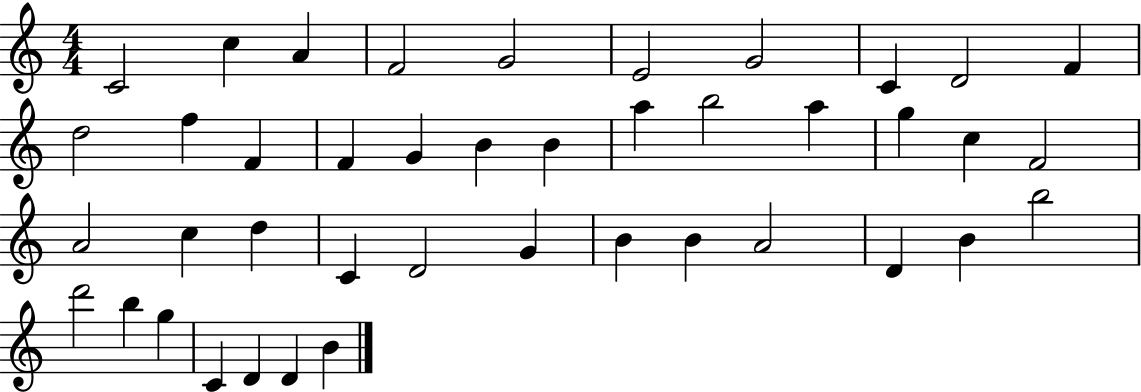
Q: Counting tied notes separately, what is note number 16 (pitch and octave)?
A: B4